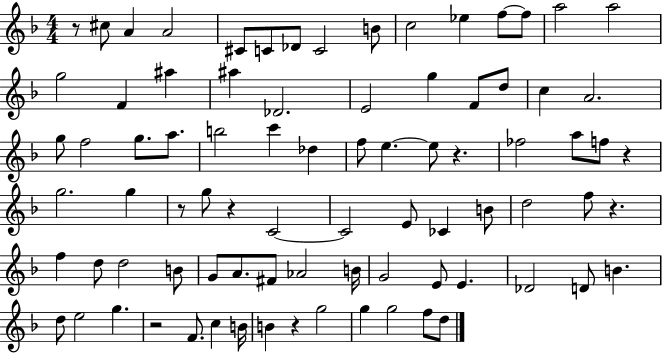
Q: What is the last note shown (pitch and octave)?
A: D5